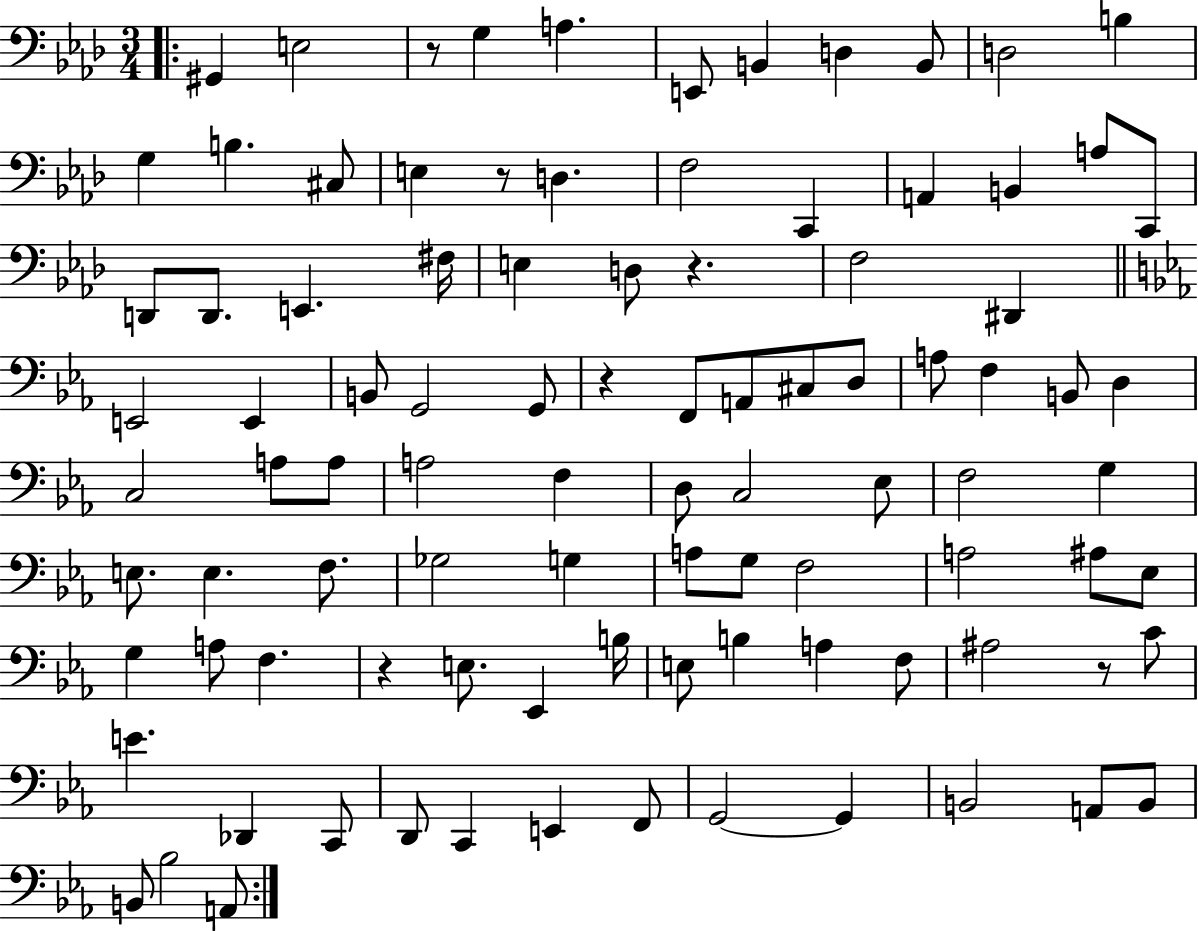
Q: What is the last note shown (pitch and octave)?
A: A2